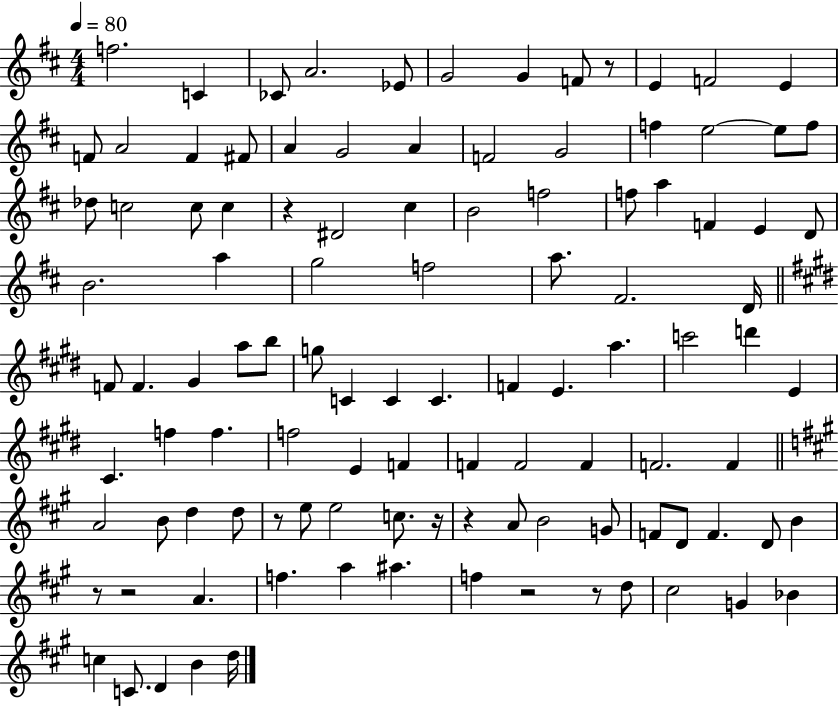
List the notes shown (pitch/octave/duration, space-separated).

F5/h. C4/q Cb4/e A4/h. Eb4/e G4/h G4/q F4/e R/e E4/q F4/h E4/q F4/e A4/h F4/q F#4/e A4/q G4/h A4/q F4/h G4/h F5/q E5/h E5/e F5/e Db5/e C5/h C5/e C5/q R/q D#4/h C#5/q B4/h F5/h F5/e A5/q F4/q E4/q D4/e B4/h. A5/q G5/h F5/h A5/e. F#4/h. D4/s F4/e F4/q. G#4/q A5/e B5/e G5/e C4/q C4/q C4/q. F4/q E4/q. A5/q. C6/h D6/q E4/q C#4/q. F5/q F5/q. F5/h E4/q F4/q F4/q F4/h F4/q F4/h. F4/q A4/h B4/e D5/q D5/e R/e E5/e E5/h C5/e. R/s R/q A4/e B4/h G4/e F4/e D4/e F4/q. D4/e B4/q R/e R/h A4/q. F5/q. A5/q A#5/q. F5/q R/h R/e D5/e C#5/h G4/q Bb4/q C5/q C4/e. D4/q B4/q D5/s